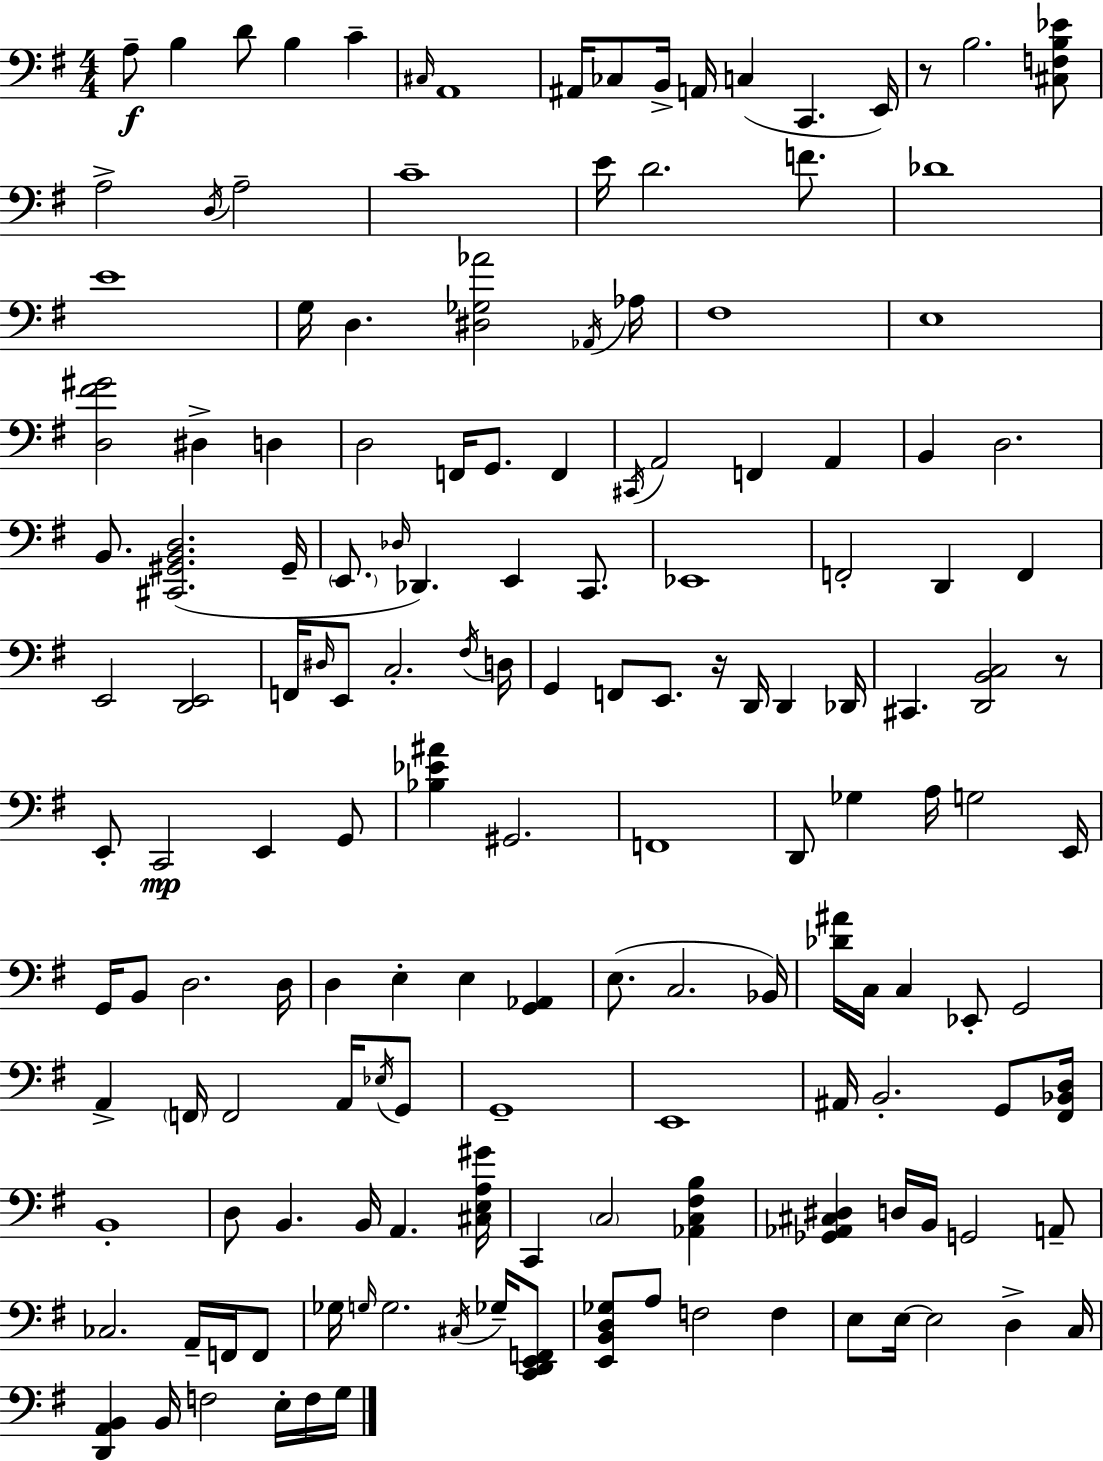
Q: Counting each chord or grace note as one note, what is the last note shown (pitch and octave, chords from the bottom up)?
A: G3